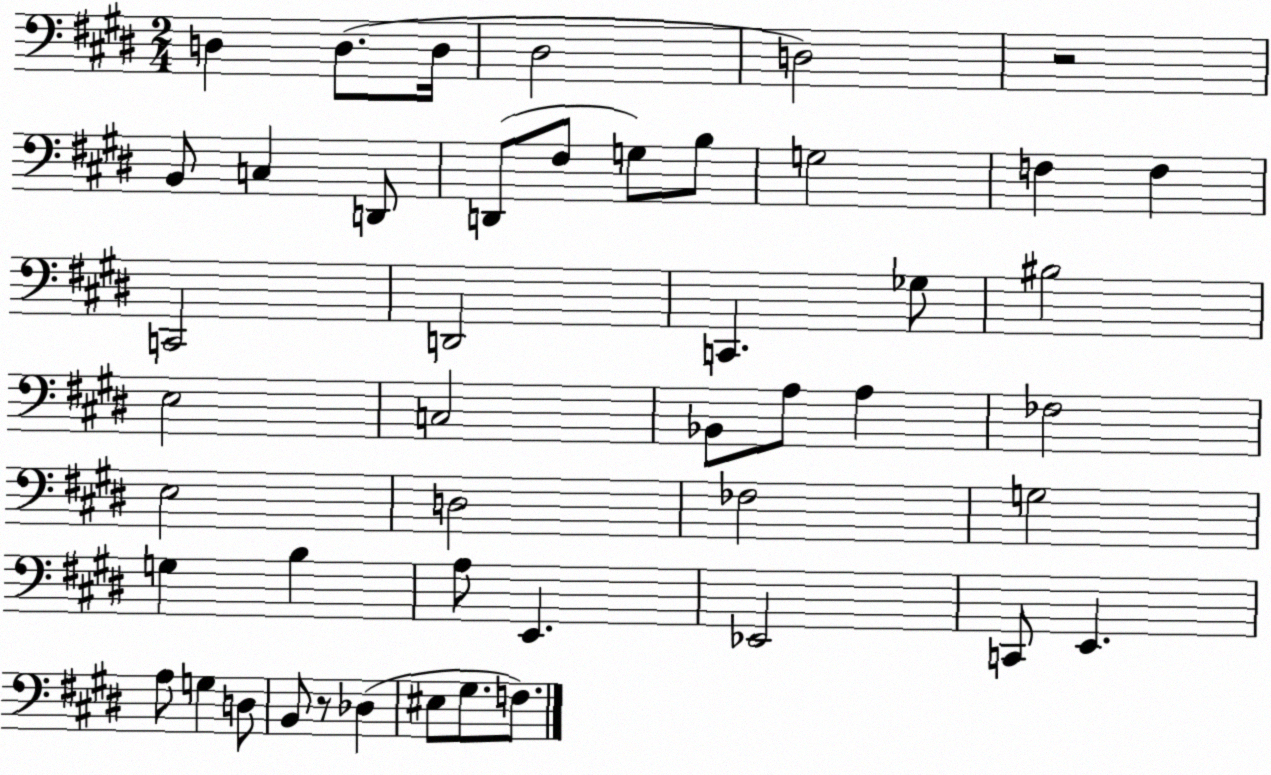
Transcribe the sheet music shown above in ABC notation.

X:1
T:
M:2/4
L:1/8
K:E clef=bass
=D,2 (=D,3/2 =D,/2 | D,4 | =D,4) | z4 |
B,, =C,2 =D,, | (=D,, F, =G,) B, | =G,4 | =F,2 =F,2 |
=C,,4 | =D,,4 | =C,,3 _G, | ^B,4 |
E,4 | =C,4 | _B,, A, A,2 | _F,4 |
E,4 | =D,4 | _F,4 | =G,4 |
=G,2 B,2 | A, E,,3 | _E,,4 | =C,, E,,3 |
A, =G,2 =D, | B,, z (_D,2 | ^E, G,3/2 =F,3/2) |]